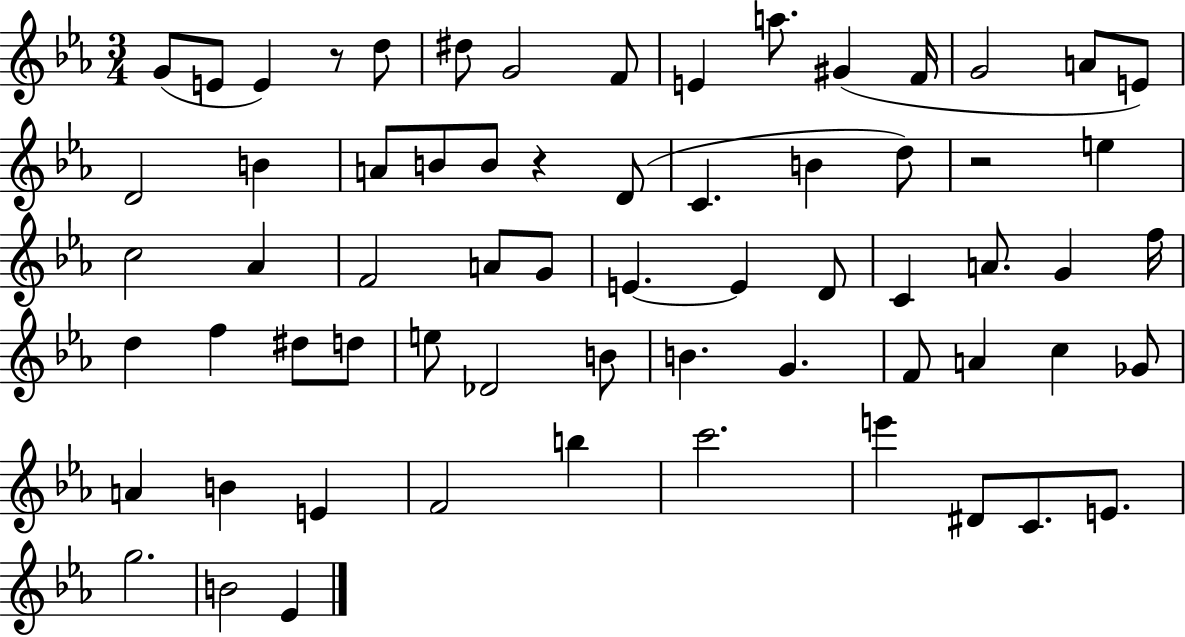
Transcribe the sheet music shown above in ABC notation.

X:1
T:
M:3/4
L:1/8
K:Eb
(G =E =E2) z d | ^d G4 F | =E2 =a3/2 (^G2 F/2 | G4 =A =E) |
D4 =B2 | =A =B =B z2 (D | C3 =B2 d) | z4 =e2 |
c4 A2 | F4 =A G | =E3- =E2 D | C2 =A3/2 G2 f/2 |
d2 f2 ^d =d | =e _D4 =B | =B3 G3 | F =A2 c2 _G |
=A2 =B2 =E2 | F4 =b2 | c'6 | =e'2 ^D C3/2 =E3/2 |
g6 | =B4 E2 |]